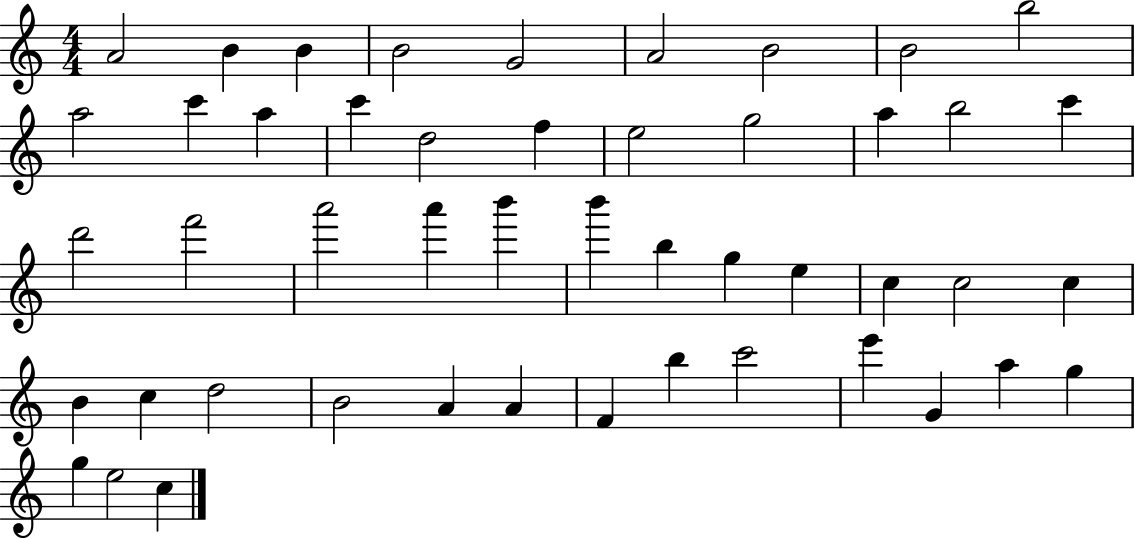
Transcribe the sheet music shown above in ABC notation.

X:1
T:
M:4/4
L:1/8
K:C
A4 B2 B2 | B4 G4 | A4 B4 | B4 b4 |
a4 c'2 a2 | c'2 d4 f2 | e4 g4 | a2 b4 c'2 |
d'4 f'4 | a'4 a'2 b'2 | b'2 b2 g2 e2 | c2 c4 c2 |
B2 c2 d4 | B4 A2 A2 | F2 b2 c'4 | e'2 G2 a2 g2 |
g2 e4 c2 |]